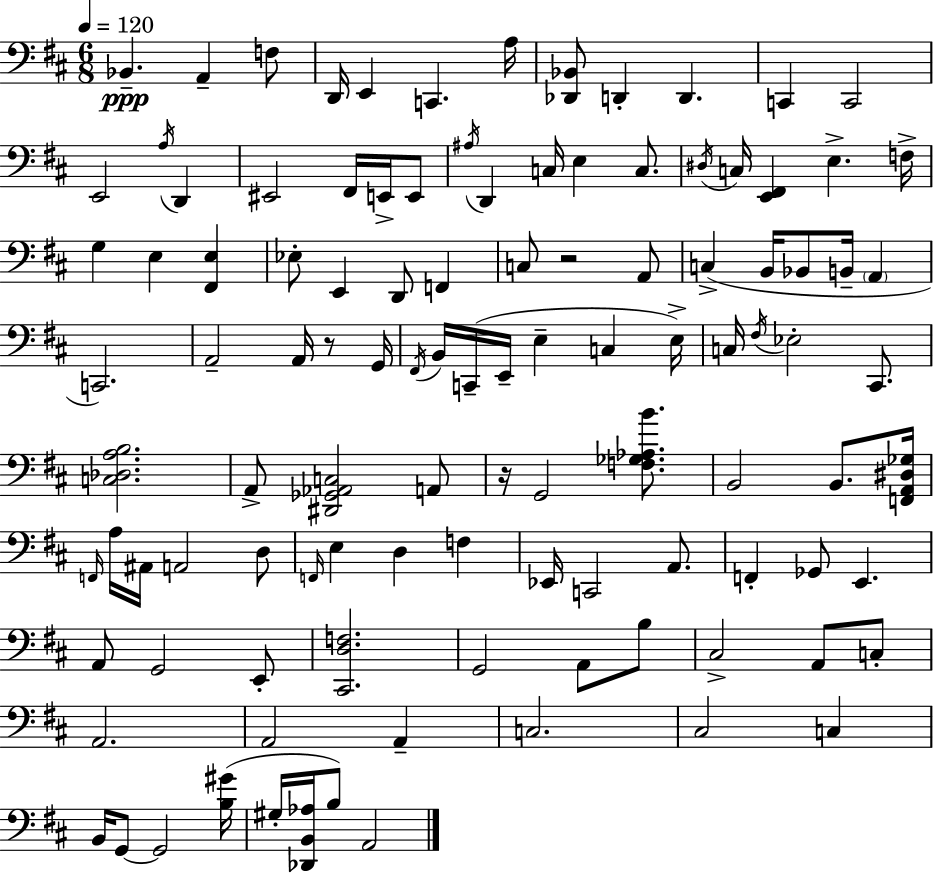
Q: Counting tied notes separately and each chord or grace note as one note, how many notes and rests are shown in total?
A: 109